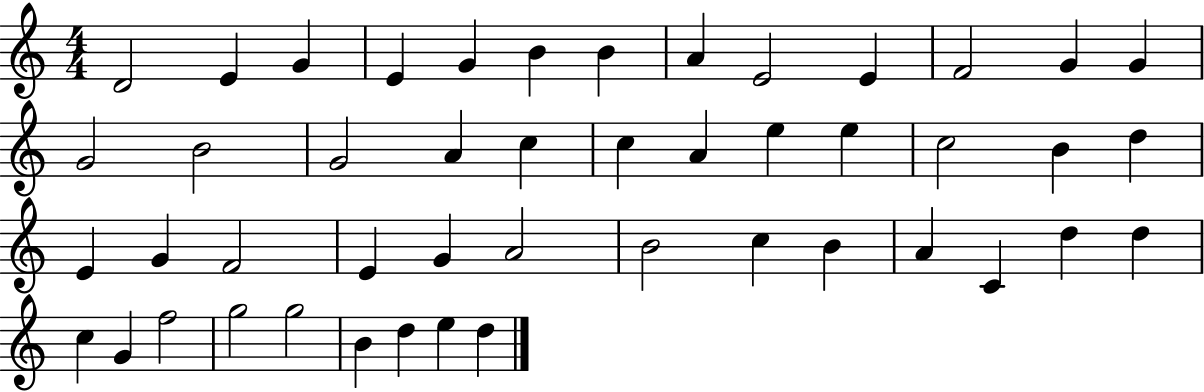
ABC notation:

X:1
T:
M:4/4
L:1/8
K:C
D4 E2 G2 | E2 G2 B2 B2 | A2 E4 E2 | F4 G2 G2 |
G4 B4 | G4 A2 c2 | c2 A2 e2 e2 | c4 B2 d2 |
E2 G2 F4 | E2 G2 A4 | B4 c2 B2 | A2 C2 d2 d2 |
c2 G2 f4 | g4 g4 | B2 d2 e2 d2 |]